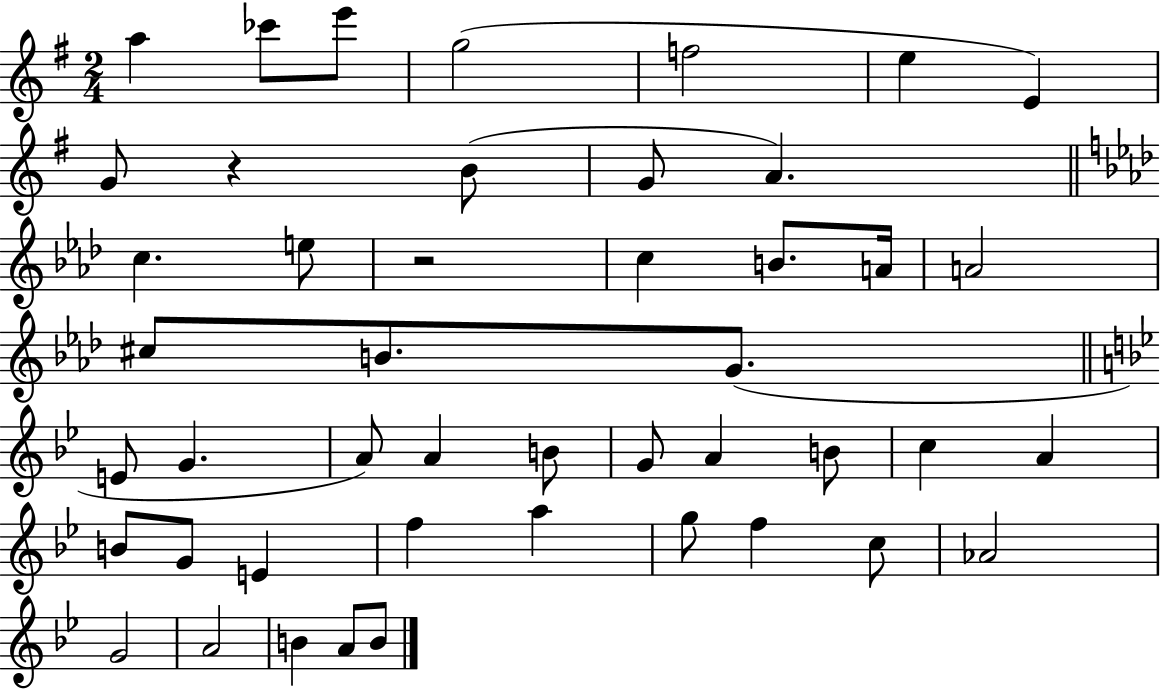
X:1
T:
M:2/4
L:1/8
K:G
a2 _c' e' | (g4 | =f4 | e2 E2) |
G z2 (B | G A3) ||
K:Ab
c3 =e | z4 | c2 =B3/2 =A/2 | =A4 |
^c =B3/2 (G3/2 ||
K:Gm
=E G3 | A) A2 =B | G A2 =B | c2 A2 |
=B G =E2 | f2 a2 | g f2 c | _A4 |
G4 | A4 | =B2 A =B |]